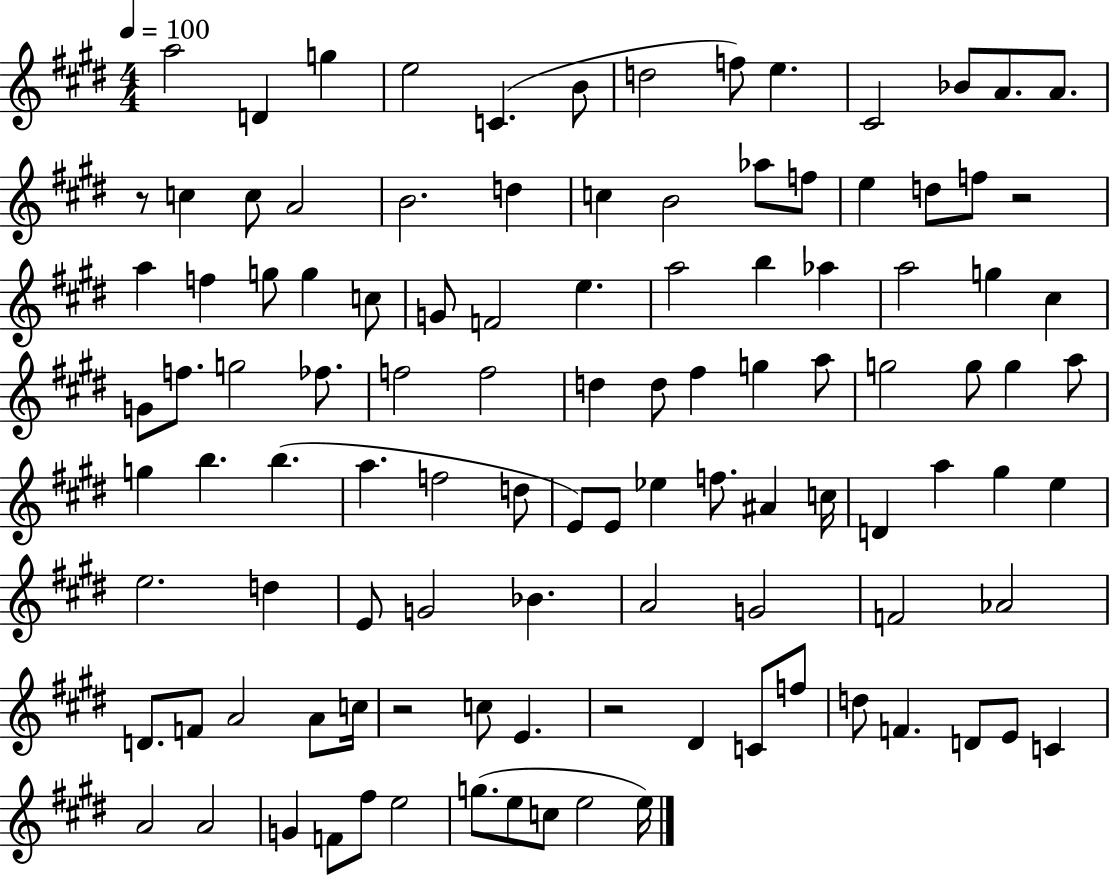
{
  \clef treble
  \numericTimeSignature
  \time 4/4
  \key e \major
  \tempo 4 = 100
  a''2 d'4 g''4 | e''2 c'4.( b'8 | d''2 f''8) e''4. | cis'2 bes'8 a'8. a'8. | \break r8 c''4 c''8 a'2 | b'2. d''4 | c''4 b'2 aes''8 f''8 | e''4 d''8 f''8 r2 | \break a''4 f''4 g''8 g''4 c''8 | g'8 f'2 e''4. | a''2 b''4 aes''4 | a''2 g''4 cis''4 | \break g'8 f''8. g''2 fes''8. | f''2 f''2 | d''4 d''8 fis''4 g''4 a''8 | g''2 g''8 g''4 a''8 | \break g''4 b''4. b''4.( | a''4. f''2 d''8 | e'8) e'8 ees''4 f''8. ais'4 c''16 | d'4 a''4 gis''4 e''4 | \break e''2. d''4 | e'8 g'2 bes'4. | a'2 g'2 | f'2 aes'2 | \break d'8. f'8 a'2 a'8 c''16 | r2 c''8 e'4. | r2 dis'4 c'8 f''8 | d''8 f'4. d'8 e'8 c'4 | \break a'2 a'2 | g'4 f'8 fis''8 e''2 | g''8.( e''8 c''8 e''2 e''16) | \bar "|."
}